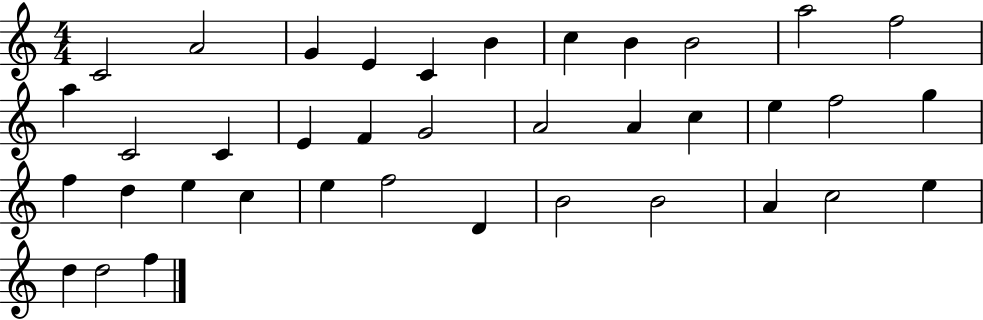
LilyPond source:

{
  \clef treble
  \numericTimeSignature
  \time 4/4
  \key c \major
  c'2 a'2 | g'4 e'4 c'4 b'4 | c''4 b'4 b'2 | a''2 f''2 | \break a''4 c'2 c'4 | e'4 f'4 g'2 | a'2 a'4 c''4 | e''4 f''2 g''4 | \break f''4 d''4 e''4 c''4 | e''4 f''2 d'4 | b'2 b'2 | a'4 c''2 e''4 | \break d''4 d''2 f''4 | \bar "|."
}